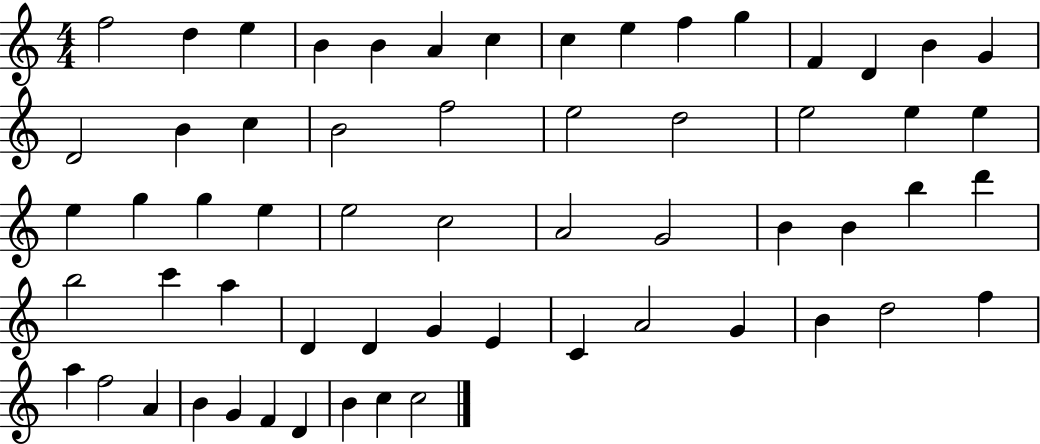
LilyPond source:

{
  \clef treble
  \numericTimeSignature
  \time 4/4
  \key c \major
  f''2 d''4 e''4 | b'4 b'4 a'4 c''4 | c''4 e''4 f''4 g''4 | f'4 d'4 b'4 g'4 | \break d'2 b'4 c''4 | b'2 f''2 | e''2 d''2 | e''2 e''4 e''4 | \break e''4 g''4 g''4 e''4 | e''2 c''2 | a'2 g'2 | b'4 b'4 b''4 d'''4 | \break b''2 c'''4 a''4 | d'4 d'4 g'4 e'4 | c'4 a'2 g'4 | b'4 d''2 f''4 | \break a''4 f''2 a'4 | b'4 g'4 f'4 d'4 | b'4 c''4 c''2 | \bar "|."
}